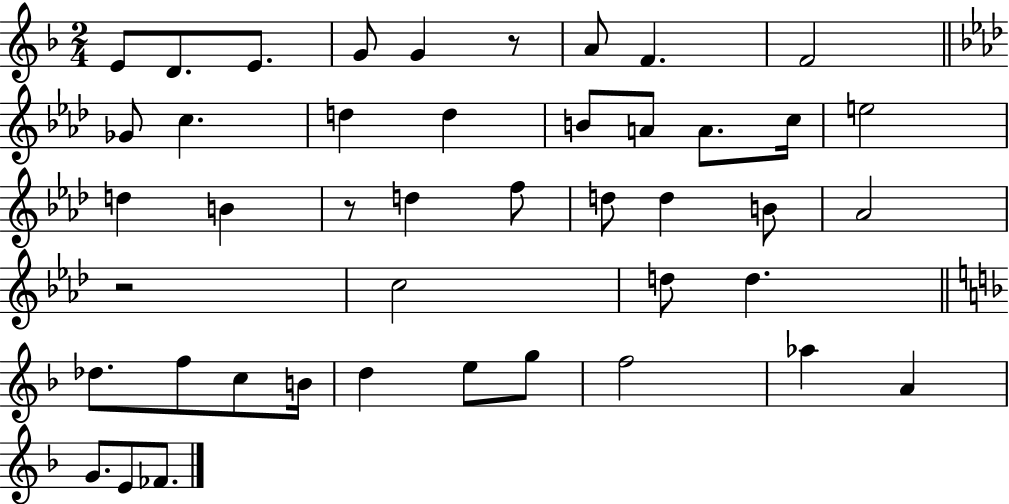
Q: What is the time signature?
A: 2/4